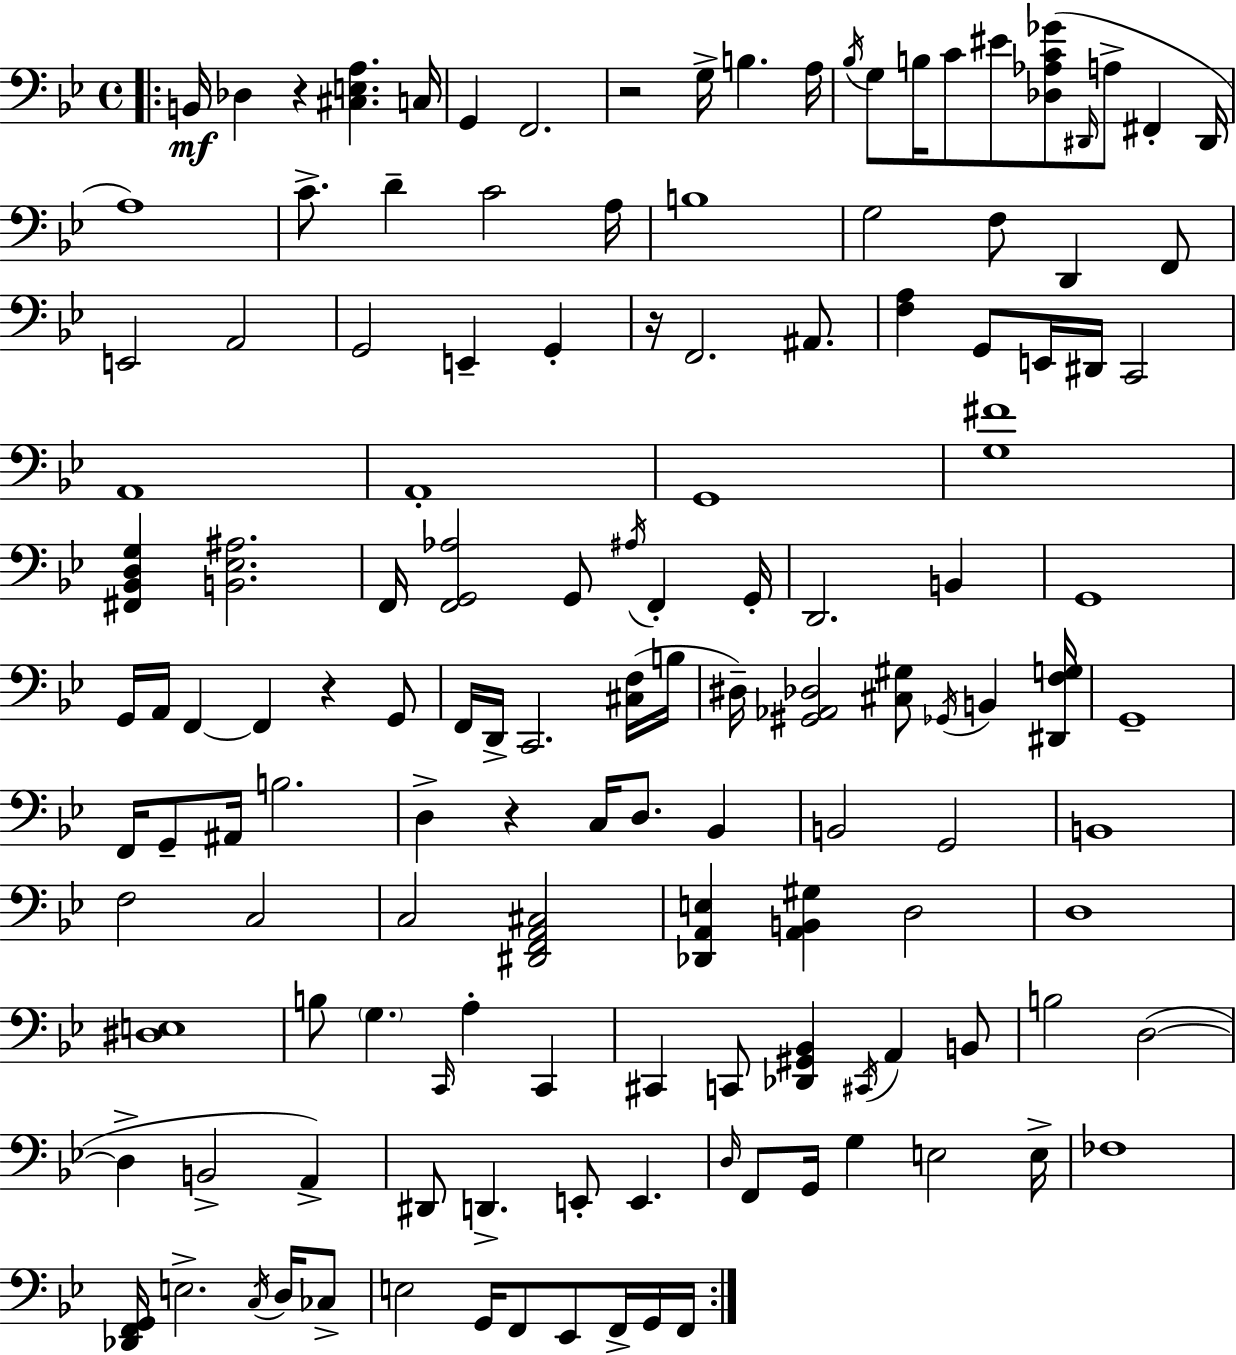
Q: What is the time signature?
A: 4/4